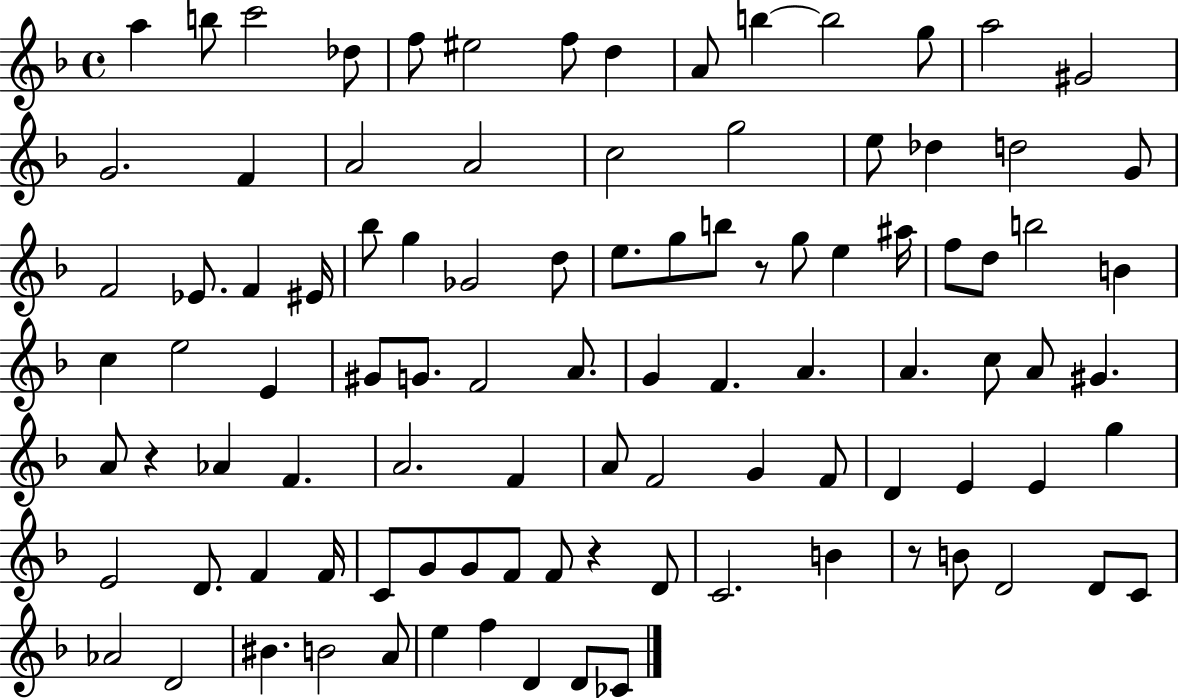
A5/q B5/e C6/h Db5/e F5/e E#5/h F5/e D5/q A4/e B5/q B5/h G5/e A5/h G#4/h G4/h. F4/q A4/h A4/h C5/h G5/h E5/e Db5/q D5/h G4/e F4/h Eb4/e. F4/q E#4/s Bb5/e G5/q Gb4/h D5/e E5/e. G5/e B5/e R/e G5/e E5/q A#5/s F5/e D5/e B5/h B4/q C5/q E5/h E4/q G#4/e G4/e. F4/h A4/e. G4/q F4/q. A4/q. A4/q. C5/e A4/e G#4/q. A4/e R/q Ab4/q F4/q. A4/h. F4/q A4/e F4/h G4/q F4/e D4/q E4/q E4/q G5/q E4/h D4/e. F4/q F4/s C4/e G4/e G4/e F4/e F4/e R/q D4/e C4/h. B4/q R/e B4/e D4/h D4/e C4/e Ab4/h D4/h B#4/q. B4/h A4/e E5/q F5/q D4/q D4/e Cb4/e